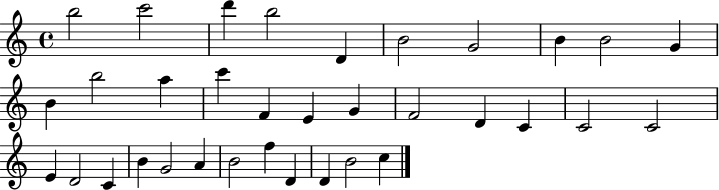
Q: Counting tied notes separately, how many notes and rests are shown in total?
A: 34